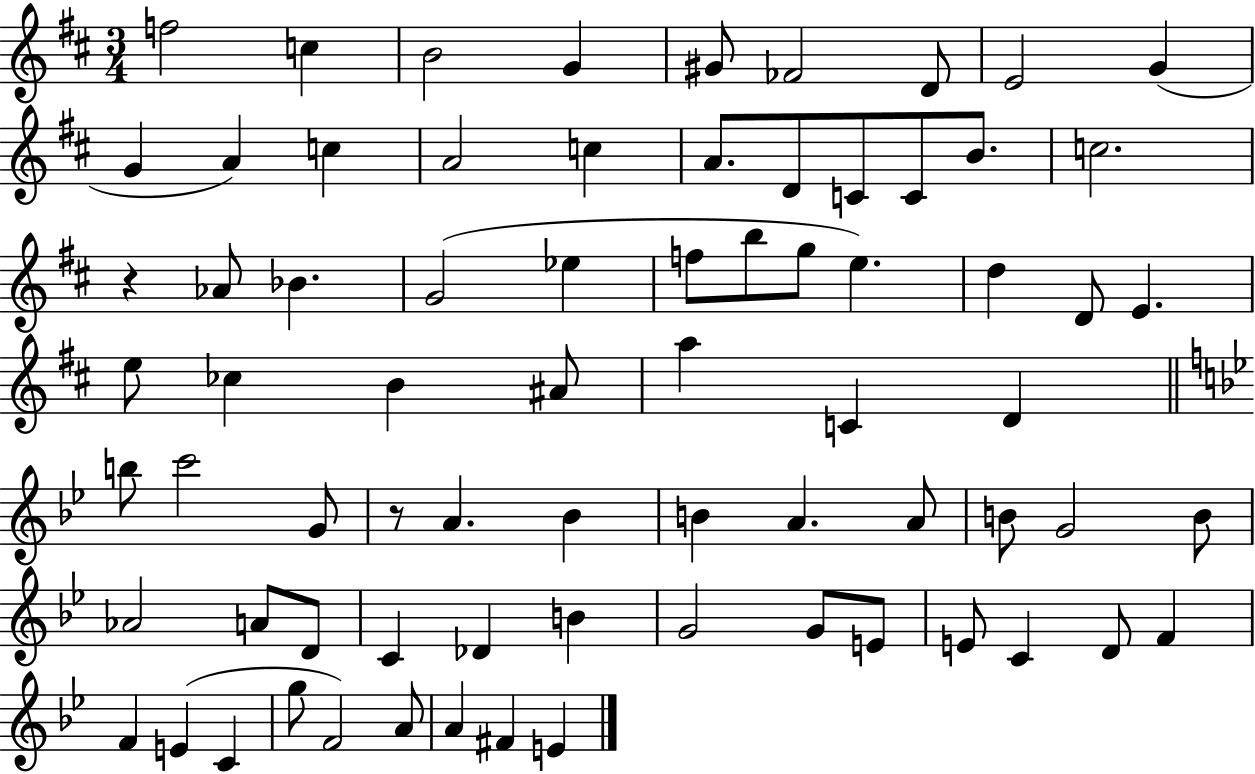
F5/h C5/q B4/h G4/q G#4/e Fb4/h D4/e E4/h G4/q G4/q A4/q C5/q A4/h C5/q A4/e. D4/e C4/e C4/e B4/e. C5/h. R/q Ab4/e Bb4/q. G4/h Eb5/q F5/e B5/e G5/e E5/q. D5/q D4/e E4/q. E5/e Cb5/q B4/q A#4/e A5/q C4/q D4/q B5/e C6/h G4/e R/e A4/q. Bb4/q B4/q A4/q. A4/e B4/e G4/h B4/e Ab4/h A4/e D4/e C4/q Db4/q B4/q G4/h G4/e E4/e E4/e C4/q D4/e F4/q F4/q E4/q C4/q G5/e F4/h A4/e A4/q F#4/q E4/q